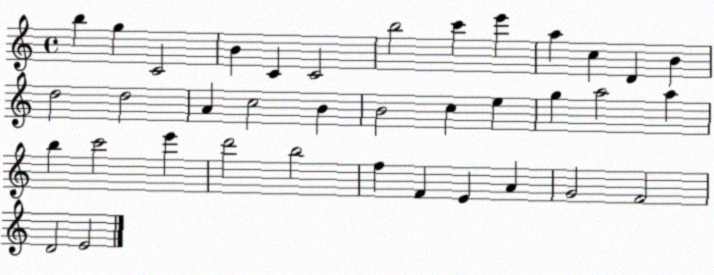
X:1
T:
M:C
L:1/8
K:C
b2 g2 C4 | B2 C2 C4 | b4 c'2 e'2 | a2 c2 D2 B2 |
d4 d4 | A2 c4 B2 | B4 c2 e2 | g2 a4 a2 |
b2 c'4 e'2 | d'4 b4 | f2 F2 E2 A2 | G4 F4 |
D4 E4 |]